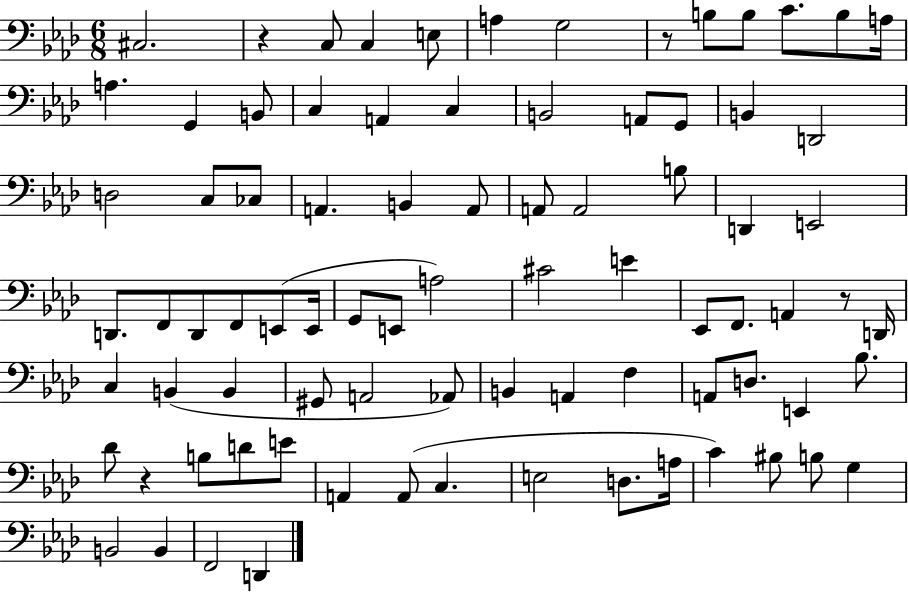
{
  \clef bass
  \numericTimeSignature
  \time 6/8
  \key aes \major
  cis2. | r4 c8 c4 e8 | a4 g2 | r8 b8 b8 c'8. b8 a16 | \break a4. g,4 b,8 | c4 a,4 c4 | b,2 a,8 g,8 | b,4 d,2 | \break d2 c8 ces8 | a,4. b,4 a,8 | a,8 a,2 b8 | d,4 e,2 | \break d,8. f,8 d,8 f,8 e,8( e,16 | g,8 e,8 a2) | cis'2 e'4 | ees,8 f,8. a,4 r8 d,16 | \break c4 b,4( b,4 | gis,8 a,2 aes,8) | b,4 a,4 f4 | a,8 d8. e,4 bes8. | \break des'8 r4 b8 d'8 e'8 | a,4 a,8( c4. | e2 d8. a16 | c'4) bis8 b8 g4 | \break b,2 b,4 | f,2 d,4 | \bar "|."
}